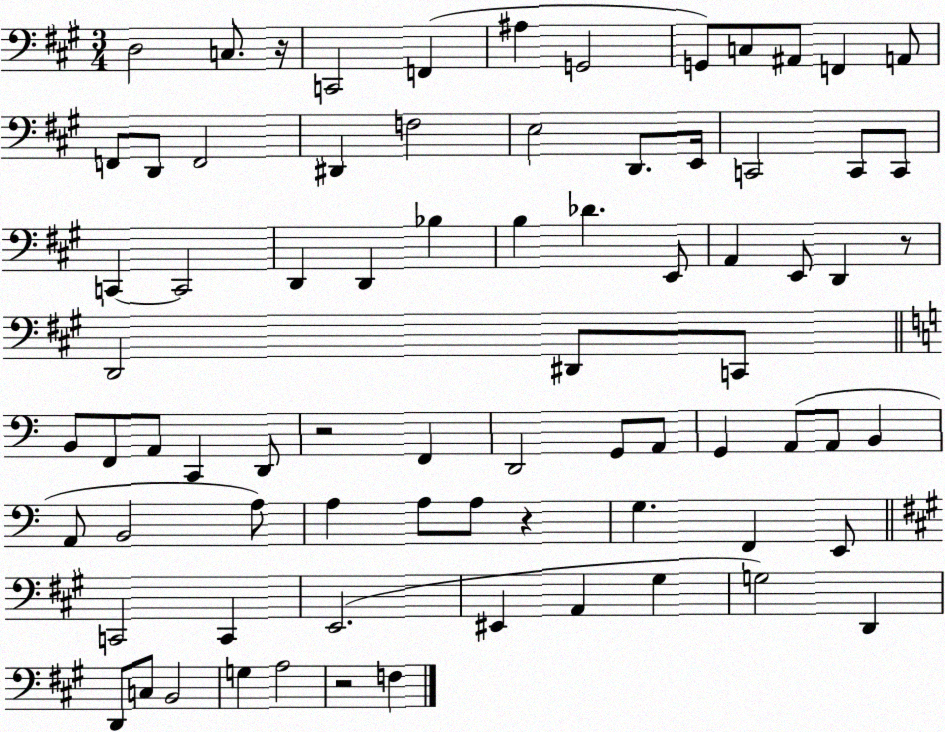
X:1
T:
M:3/4
L:1/8
K:A clef=bass
D,4 =C,3/2 z/2 | =C,,4 (=F,,2 | ^A,2 =G,,4 | =G,,) =C, ^A,, =F,,2 =A,, |
=F,, D,, =F,,4 | ^D,,2 =F,4 | E,4 D,,3/2 E,,/2 | =C,,4 =C,, =C,, |
=C,,2- =C,,4 | D,,2 D,,2 _B,2 | B,2 _D3 E,, | A,,2 E,, D,,2 z |
D,,4 ^D,, =C,, ||
K:C clef=bass
B,, F,, A,, C,,2 D,, | z4 F,,2 | D,,4 G,, A,, | G,,2 (A,, A,, B,,2 |
A,, B,,4 A,) | A,2 A, A, z2 | G,3 F,,2 E,, ||
K:A clef=bass
=C,,4 =C,,2 | (E,,6 | ^E,,2 A,,2 G,2 | =G,4) D,,2 |
D,, =C, B,,4 | =G,2 A,4 | z4 =F,2 |]